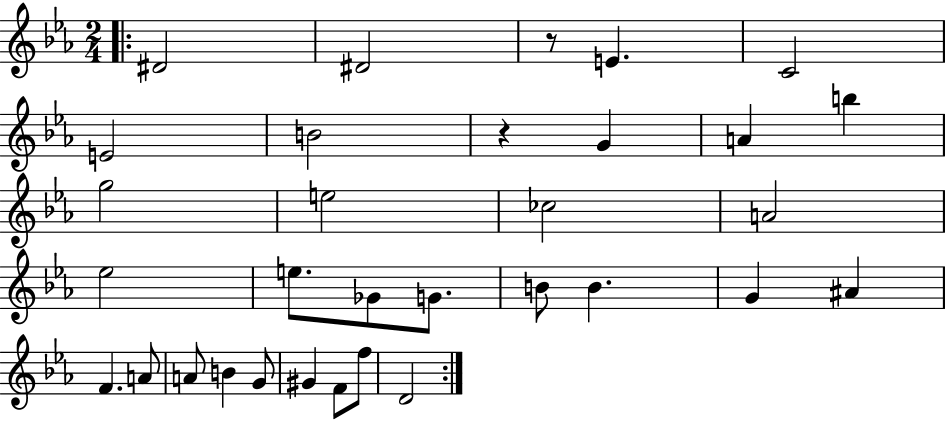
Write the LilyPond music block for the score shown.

{
  \clef treble
  \numericTimeSignature
  \time 2/4
  \key ees \major
  \repeat volta 2 { \bar ".|:" dis'2 | dis'2 | r8 e'4. | c'2 | \break e'2 | b'2 | r4 g'4 | a'4 b''4 | \break g''2 | e''2 | ces''2 | a'2 | \break ees''2 | e''8. ges'8 g'8. | b'8 b'4. | g'4 ais'4 | \break f'4. a'8 | a'8 b'4 g'8 | gis'4 f'8 f''8 | d'2 | \break }
}